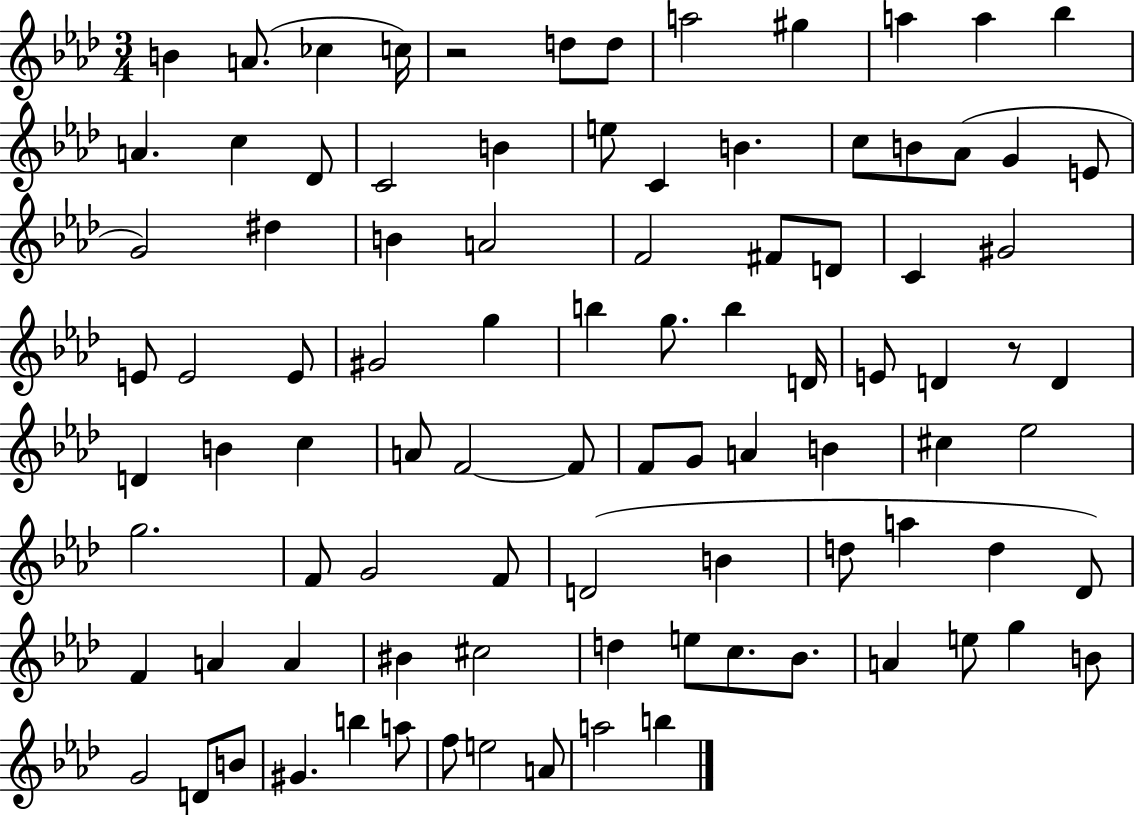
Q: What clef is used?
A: treble